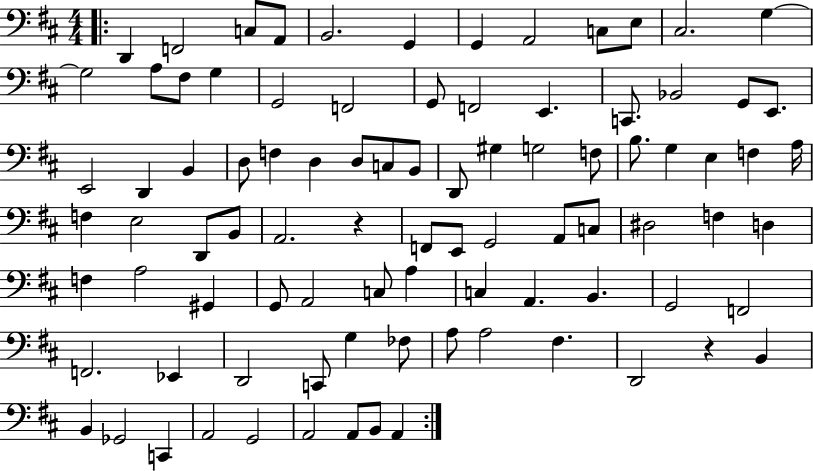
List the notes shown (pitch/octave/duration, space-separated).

D2/q F2/h C3/e A2/e B2/h. G2/q G2/q A2/h C3/e E3/e C#3/h. G3/q G3/h A3/e F#3/e G3/q G2/h F2/h G2/e F2/h E2/q. C2/e. Bb2/h G2/e E2/e. E2/h D2/q B2/q D3/e F3/q D3/q D3/e C3/e B2/e D2/e G#3/q G3/h F3/e B3/e. G3/q E3/q F3/q A3/s F3/q E3/h D2/e B2/e A2/h. R/q F2/e E2/e G2/h A2/e C3/e D#3/h F3/q D3/q F3/q A3/h G#2/q G2/e A2/h C3/e A3/q C3/q A2/q. B2/q. G2/h F2/h F2/h. Eb2/q D2/h C2/e G3/q Fb3/e A3/e A3/h F#3/q. D2/h R/q B2/q B2/q Gb2/h C2/q A2/h G2/h A2/h A2/e B2/e A2/q